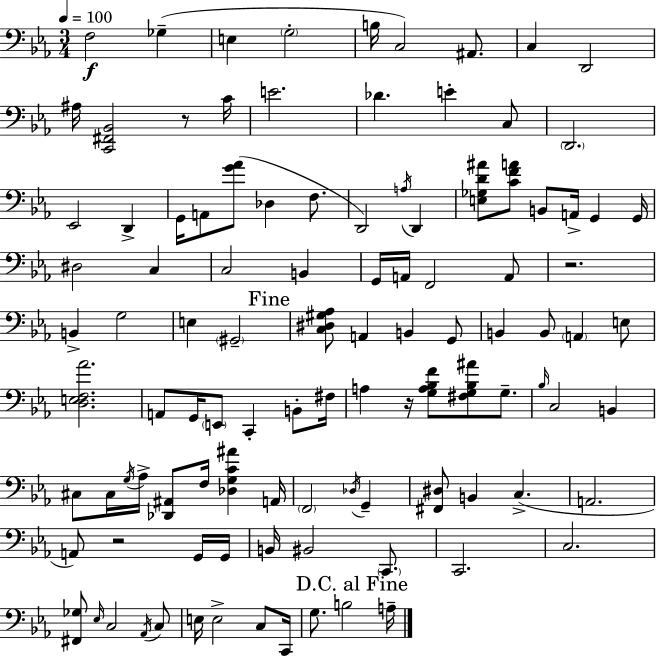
F3/h Gb3/q E3/q G3/h B3/s C3/h A#2/e. C3/q D2/h A#3/s [C2,F#2,Bb2]/h R/e C4/s E4/h. Db4/q. E4/q C3/e D2/h. Eb2/h D2/q G2/s A2/e [G4,Ab4]/e Db3/q F3/e. D2/h {A3/s} D2/q [E3,Gb3,D4,A#4]/e [C4,F4,A4]/e B2/e A2/s G2/q G2/s D#3/h C3/q C3/h B2/q G2/s A2/s F2/h A2/e R/h. B2/q G3/h E3/q G#2/h [C3,D#3,G#3,Ab3]/e A2/q B2/q G2/e B2/q B2/e A2/q E3/e [D3,E3,F3,Ab4]/h. A2/e G2/s E2/e C2/q B2/e F#3/s A3/q R/s [G3,A3,Bb3,F4]/e [F#3,G3,Bb3,A#4]/e G3/e. {Bb3/s} C3/h B2/q C#3/e C#3/s {G3/s} Ab3/s [Db2,A#2]/e F3/s [Db3,G3,C4,A#4]/q A2/s F2/h {Db3/s} G2/q [F#2,D#3]/e B2/q C3/q. A2/h. A2/e R/h G2/s G2/s B2/s B#2/h C2/e. C2/h. C3/h. [F#2,Gb3]/e {Eb3/s} C3/h {Ab2/s} C3/e E3/s E3/h C3/e C2/s G3/e. B3/h A3/s